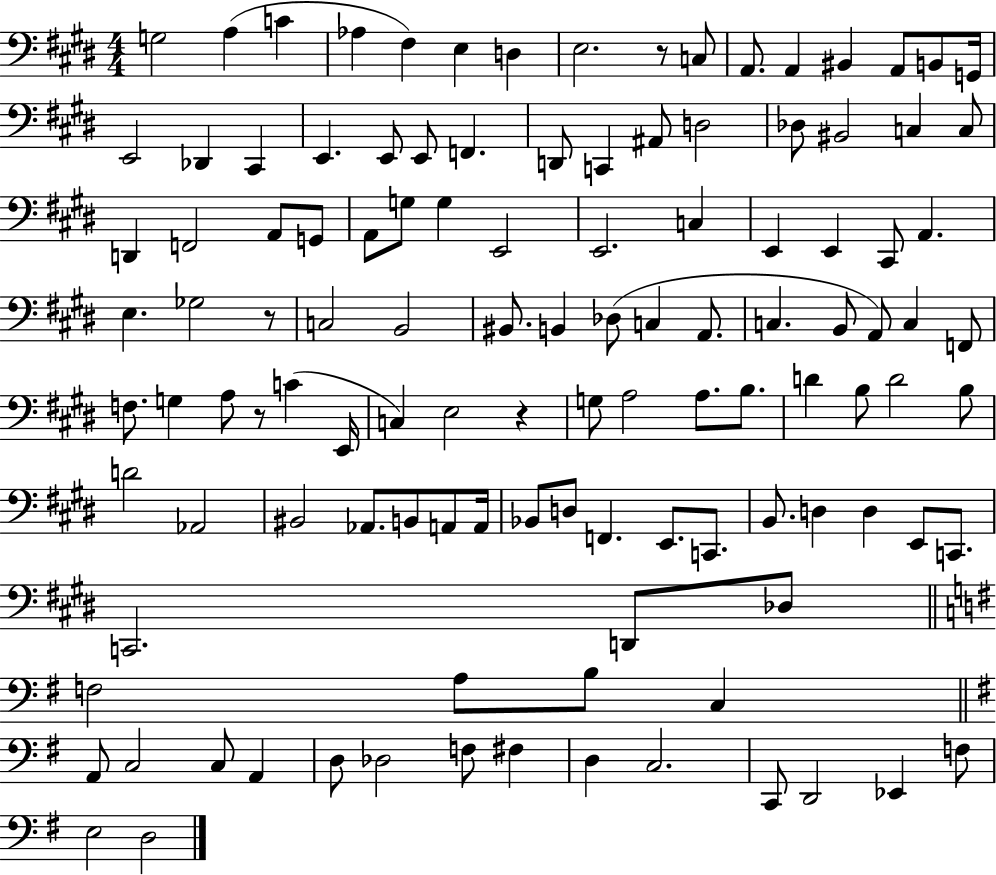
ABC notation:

X:1
T:
M:4/4
L:1/8
K:E clef=bass
=G,4 (A,2 =C2 | _A,2 F,2) E,2 =D,2 | E,6 z =C, | A,,3/2 A,,2 ^B,,2 A,, =B,, =G,,/2 |
E,,4 _D,,2 C,,2 | E,,3 E,, E,, =F,,3 | =D,, =C,,2 ^A,, =D,4 | _D, ^B,,4 =C,2 =C, |
=D,,2 =F,,4 A,, =G,, | A,, =G, =G,2 E,,4 | E,,6 =C,2 | E,,2 E,,2 C,, A,,3 |
E,3 _G,4 z | =C,4 B,,4 | ^B,,3/2 =B,,2 (_D, =C,2 A,,3/2 | =C,3 B,, A,,) =C,2 =F,, |
=F,3/2 =G,2 A, z (=C2 E,,/2 | =C,2) E,4 z2 | =G, A,4 A,3/2 B,3/2 | =D2 B, =D4 B, |
=D4 _A,,4 | ^B,,4 _A,,3/2 =B,, =A,, =A,,/2 | _B,, =D, =F,,3 E,,3/2 =C,,3/2 | B,,3/2 =D,2 =D,2 E,, =C,,3/2 |
=C,,6 =D,, _D, ||
K:G clef=bass
=F,4 A, B, C,2 ||
K:Em clef=bass
A,, C,4 C, A,,2 | D, _D,4 =F, ^F,2 | D,2 C,6 | C,, D,,4 _E,,2 =F, |
E,4 D,4 |]